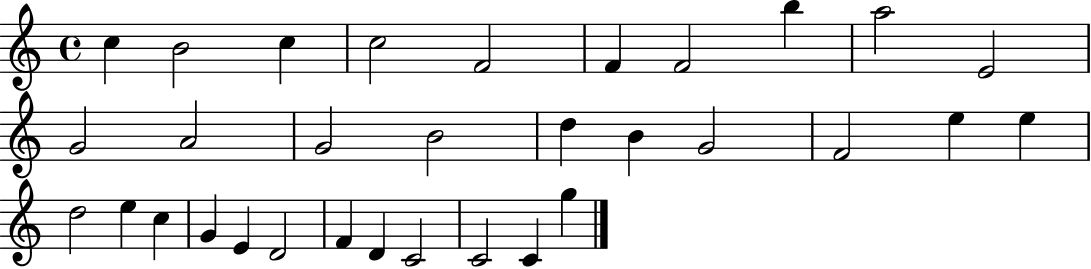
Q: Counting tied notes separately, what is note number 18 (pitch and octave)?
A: F4